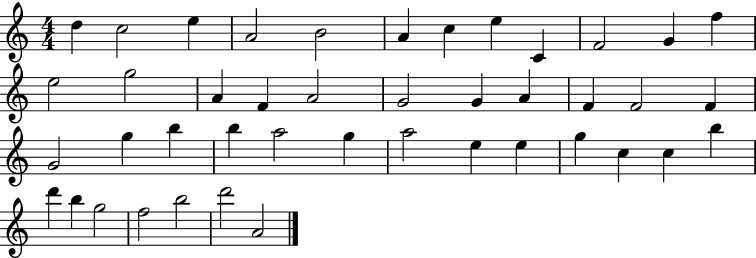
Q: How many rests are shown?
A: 0